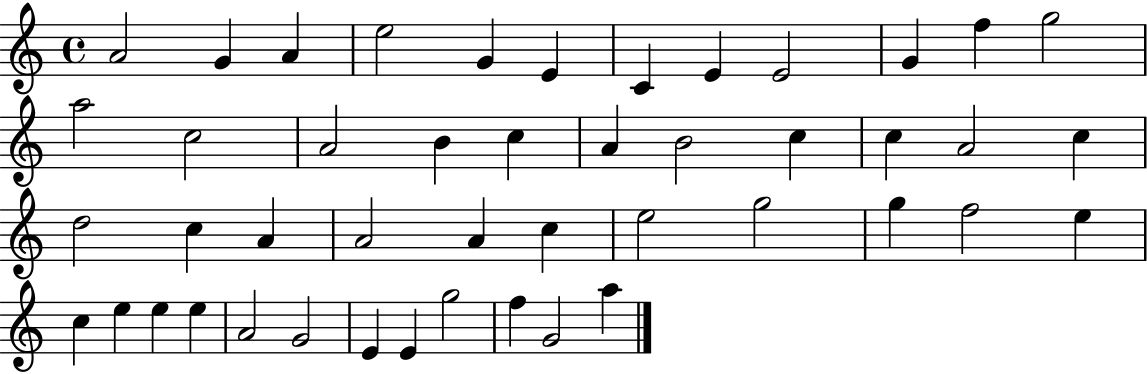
A4/h G4/q A4/q E5/h G4/q E4/q C4/q E4/q E4/h G4/q F5/q G5/h A5/h C5/h A4/h B4/q C5/q A4/q B4/h C5/q C5/q A4/h C5/q D5/h C5/q A4/q A4/h A4/q C5/q E5/h G5/h G5/q F5/h E5/q C5/q E5/q E5/q E5/q A4/h G4/h E4/q E4/q G5/h F5/q G4/h A5/q